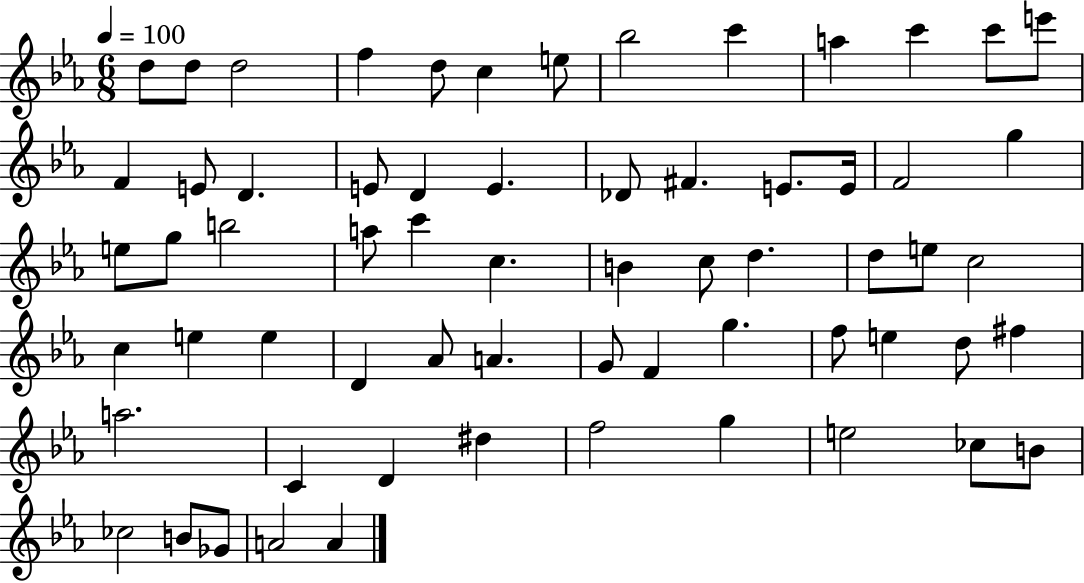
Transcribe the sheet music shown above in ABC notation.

X:1
T:
M:6/8
L:1/8
Q:1/4=100
K:Eb
d d d4 | f2 d c2 =e | b4 c'2 | =a2 c'2 c' =e' |
F2 =E D3 | =E D2 =E3 | _D ^F3 =E3/2 =E/2 | F4 g2 |
=e g =b4 | =a c'2 c3 | =B2 c d3 | d =e c4 |
c2 =e2 =e2 | D2 A =A3 | G F2 g3 | f =e2 d ^f2 |
=a6 | C2 D2 ^d2 | f4 g2 | =e4 _c =B |
_c4 =B _G | =A4 =A2 |]